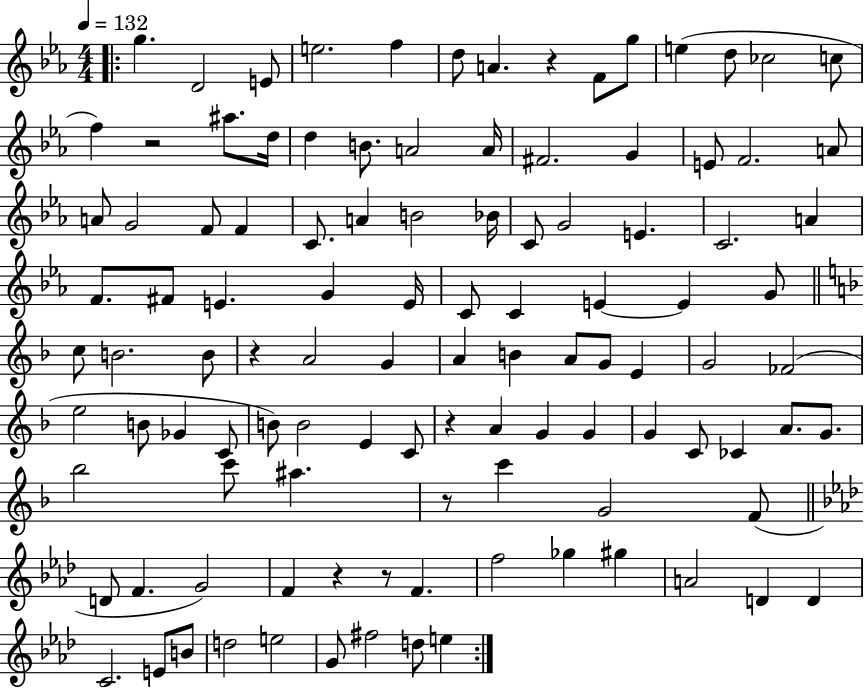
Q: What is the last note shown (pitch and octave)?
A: E5